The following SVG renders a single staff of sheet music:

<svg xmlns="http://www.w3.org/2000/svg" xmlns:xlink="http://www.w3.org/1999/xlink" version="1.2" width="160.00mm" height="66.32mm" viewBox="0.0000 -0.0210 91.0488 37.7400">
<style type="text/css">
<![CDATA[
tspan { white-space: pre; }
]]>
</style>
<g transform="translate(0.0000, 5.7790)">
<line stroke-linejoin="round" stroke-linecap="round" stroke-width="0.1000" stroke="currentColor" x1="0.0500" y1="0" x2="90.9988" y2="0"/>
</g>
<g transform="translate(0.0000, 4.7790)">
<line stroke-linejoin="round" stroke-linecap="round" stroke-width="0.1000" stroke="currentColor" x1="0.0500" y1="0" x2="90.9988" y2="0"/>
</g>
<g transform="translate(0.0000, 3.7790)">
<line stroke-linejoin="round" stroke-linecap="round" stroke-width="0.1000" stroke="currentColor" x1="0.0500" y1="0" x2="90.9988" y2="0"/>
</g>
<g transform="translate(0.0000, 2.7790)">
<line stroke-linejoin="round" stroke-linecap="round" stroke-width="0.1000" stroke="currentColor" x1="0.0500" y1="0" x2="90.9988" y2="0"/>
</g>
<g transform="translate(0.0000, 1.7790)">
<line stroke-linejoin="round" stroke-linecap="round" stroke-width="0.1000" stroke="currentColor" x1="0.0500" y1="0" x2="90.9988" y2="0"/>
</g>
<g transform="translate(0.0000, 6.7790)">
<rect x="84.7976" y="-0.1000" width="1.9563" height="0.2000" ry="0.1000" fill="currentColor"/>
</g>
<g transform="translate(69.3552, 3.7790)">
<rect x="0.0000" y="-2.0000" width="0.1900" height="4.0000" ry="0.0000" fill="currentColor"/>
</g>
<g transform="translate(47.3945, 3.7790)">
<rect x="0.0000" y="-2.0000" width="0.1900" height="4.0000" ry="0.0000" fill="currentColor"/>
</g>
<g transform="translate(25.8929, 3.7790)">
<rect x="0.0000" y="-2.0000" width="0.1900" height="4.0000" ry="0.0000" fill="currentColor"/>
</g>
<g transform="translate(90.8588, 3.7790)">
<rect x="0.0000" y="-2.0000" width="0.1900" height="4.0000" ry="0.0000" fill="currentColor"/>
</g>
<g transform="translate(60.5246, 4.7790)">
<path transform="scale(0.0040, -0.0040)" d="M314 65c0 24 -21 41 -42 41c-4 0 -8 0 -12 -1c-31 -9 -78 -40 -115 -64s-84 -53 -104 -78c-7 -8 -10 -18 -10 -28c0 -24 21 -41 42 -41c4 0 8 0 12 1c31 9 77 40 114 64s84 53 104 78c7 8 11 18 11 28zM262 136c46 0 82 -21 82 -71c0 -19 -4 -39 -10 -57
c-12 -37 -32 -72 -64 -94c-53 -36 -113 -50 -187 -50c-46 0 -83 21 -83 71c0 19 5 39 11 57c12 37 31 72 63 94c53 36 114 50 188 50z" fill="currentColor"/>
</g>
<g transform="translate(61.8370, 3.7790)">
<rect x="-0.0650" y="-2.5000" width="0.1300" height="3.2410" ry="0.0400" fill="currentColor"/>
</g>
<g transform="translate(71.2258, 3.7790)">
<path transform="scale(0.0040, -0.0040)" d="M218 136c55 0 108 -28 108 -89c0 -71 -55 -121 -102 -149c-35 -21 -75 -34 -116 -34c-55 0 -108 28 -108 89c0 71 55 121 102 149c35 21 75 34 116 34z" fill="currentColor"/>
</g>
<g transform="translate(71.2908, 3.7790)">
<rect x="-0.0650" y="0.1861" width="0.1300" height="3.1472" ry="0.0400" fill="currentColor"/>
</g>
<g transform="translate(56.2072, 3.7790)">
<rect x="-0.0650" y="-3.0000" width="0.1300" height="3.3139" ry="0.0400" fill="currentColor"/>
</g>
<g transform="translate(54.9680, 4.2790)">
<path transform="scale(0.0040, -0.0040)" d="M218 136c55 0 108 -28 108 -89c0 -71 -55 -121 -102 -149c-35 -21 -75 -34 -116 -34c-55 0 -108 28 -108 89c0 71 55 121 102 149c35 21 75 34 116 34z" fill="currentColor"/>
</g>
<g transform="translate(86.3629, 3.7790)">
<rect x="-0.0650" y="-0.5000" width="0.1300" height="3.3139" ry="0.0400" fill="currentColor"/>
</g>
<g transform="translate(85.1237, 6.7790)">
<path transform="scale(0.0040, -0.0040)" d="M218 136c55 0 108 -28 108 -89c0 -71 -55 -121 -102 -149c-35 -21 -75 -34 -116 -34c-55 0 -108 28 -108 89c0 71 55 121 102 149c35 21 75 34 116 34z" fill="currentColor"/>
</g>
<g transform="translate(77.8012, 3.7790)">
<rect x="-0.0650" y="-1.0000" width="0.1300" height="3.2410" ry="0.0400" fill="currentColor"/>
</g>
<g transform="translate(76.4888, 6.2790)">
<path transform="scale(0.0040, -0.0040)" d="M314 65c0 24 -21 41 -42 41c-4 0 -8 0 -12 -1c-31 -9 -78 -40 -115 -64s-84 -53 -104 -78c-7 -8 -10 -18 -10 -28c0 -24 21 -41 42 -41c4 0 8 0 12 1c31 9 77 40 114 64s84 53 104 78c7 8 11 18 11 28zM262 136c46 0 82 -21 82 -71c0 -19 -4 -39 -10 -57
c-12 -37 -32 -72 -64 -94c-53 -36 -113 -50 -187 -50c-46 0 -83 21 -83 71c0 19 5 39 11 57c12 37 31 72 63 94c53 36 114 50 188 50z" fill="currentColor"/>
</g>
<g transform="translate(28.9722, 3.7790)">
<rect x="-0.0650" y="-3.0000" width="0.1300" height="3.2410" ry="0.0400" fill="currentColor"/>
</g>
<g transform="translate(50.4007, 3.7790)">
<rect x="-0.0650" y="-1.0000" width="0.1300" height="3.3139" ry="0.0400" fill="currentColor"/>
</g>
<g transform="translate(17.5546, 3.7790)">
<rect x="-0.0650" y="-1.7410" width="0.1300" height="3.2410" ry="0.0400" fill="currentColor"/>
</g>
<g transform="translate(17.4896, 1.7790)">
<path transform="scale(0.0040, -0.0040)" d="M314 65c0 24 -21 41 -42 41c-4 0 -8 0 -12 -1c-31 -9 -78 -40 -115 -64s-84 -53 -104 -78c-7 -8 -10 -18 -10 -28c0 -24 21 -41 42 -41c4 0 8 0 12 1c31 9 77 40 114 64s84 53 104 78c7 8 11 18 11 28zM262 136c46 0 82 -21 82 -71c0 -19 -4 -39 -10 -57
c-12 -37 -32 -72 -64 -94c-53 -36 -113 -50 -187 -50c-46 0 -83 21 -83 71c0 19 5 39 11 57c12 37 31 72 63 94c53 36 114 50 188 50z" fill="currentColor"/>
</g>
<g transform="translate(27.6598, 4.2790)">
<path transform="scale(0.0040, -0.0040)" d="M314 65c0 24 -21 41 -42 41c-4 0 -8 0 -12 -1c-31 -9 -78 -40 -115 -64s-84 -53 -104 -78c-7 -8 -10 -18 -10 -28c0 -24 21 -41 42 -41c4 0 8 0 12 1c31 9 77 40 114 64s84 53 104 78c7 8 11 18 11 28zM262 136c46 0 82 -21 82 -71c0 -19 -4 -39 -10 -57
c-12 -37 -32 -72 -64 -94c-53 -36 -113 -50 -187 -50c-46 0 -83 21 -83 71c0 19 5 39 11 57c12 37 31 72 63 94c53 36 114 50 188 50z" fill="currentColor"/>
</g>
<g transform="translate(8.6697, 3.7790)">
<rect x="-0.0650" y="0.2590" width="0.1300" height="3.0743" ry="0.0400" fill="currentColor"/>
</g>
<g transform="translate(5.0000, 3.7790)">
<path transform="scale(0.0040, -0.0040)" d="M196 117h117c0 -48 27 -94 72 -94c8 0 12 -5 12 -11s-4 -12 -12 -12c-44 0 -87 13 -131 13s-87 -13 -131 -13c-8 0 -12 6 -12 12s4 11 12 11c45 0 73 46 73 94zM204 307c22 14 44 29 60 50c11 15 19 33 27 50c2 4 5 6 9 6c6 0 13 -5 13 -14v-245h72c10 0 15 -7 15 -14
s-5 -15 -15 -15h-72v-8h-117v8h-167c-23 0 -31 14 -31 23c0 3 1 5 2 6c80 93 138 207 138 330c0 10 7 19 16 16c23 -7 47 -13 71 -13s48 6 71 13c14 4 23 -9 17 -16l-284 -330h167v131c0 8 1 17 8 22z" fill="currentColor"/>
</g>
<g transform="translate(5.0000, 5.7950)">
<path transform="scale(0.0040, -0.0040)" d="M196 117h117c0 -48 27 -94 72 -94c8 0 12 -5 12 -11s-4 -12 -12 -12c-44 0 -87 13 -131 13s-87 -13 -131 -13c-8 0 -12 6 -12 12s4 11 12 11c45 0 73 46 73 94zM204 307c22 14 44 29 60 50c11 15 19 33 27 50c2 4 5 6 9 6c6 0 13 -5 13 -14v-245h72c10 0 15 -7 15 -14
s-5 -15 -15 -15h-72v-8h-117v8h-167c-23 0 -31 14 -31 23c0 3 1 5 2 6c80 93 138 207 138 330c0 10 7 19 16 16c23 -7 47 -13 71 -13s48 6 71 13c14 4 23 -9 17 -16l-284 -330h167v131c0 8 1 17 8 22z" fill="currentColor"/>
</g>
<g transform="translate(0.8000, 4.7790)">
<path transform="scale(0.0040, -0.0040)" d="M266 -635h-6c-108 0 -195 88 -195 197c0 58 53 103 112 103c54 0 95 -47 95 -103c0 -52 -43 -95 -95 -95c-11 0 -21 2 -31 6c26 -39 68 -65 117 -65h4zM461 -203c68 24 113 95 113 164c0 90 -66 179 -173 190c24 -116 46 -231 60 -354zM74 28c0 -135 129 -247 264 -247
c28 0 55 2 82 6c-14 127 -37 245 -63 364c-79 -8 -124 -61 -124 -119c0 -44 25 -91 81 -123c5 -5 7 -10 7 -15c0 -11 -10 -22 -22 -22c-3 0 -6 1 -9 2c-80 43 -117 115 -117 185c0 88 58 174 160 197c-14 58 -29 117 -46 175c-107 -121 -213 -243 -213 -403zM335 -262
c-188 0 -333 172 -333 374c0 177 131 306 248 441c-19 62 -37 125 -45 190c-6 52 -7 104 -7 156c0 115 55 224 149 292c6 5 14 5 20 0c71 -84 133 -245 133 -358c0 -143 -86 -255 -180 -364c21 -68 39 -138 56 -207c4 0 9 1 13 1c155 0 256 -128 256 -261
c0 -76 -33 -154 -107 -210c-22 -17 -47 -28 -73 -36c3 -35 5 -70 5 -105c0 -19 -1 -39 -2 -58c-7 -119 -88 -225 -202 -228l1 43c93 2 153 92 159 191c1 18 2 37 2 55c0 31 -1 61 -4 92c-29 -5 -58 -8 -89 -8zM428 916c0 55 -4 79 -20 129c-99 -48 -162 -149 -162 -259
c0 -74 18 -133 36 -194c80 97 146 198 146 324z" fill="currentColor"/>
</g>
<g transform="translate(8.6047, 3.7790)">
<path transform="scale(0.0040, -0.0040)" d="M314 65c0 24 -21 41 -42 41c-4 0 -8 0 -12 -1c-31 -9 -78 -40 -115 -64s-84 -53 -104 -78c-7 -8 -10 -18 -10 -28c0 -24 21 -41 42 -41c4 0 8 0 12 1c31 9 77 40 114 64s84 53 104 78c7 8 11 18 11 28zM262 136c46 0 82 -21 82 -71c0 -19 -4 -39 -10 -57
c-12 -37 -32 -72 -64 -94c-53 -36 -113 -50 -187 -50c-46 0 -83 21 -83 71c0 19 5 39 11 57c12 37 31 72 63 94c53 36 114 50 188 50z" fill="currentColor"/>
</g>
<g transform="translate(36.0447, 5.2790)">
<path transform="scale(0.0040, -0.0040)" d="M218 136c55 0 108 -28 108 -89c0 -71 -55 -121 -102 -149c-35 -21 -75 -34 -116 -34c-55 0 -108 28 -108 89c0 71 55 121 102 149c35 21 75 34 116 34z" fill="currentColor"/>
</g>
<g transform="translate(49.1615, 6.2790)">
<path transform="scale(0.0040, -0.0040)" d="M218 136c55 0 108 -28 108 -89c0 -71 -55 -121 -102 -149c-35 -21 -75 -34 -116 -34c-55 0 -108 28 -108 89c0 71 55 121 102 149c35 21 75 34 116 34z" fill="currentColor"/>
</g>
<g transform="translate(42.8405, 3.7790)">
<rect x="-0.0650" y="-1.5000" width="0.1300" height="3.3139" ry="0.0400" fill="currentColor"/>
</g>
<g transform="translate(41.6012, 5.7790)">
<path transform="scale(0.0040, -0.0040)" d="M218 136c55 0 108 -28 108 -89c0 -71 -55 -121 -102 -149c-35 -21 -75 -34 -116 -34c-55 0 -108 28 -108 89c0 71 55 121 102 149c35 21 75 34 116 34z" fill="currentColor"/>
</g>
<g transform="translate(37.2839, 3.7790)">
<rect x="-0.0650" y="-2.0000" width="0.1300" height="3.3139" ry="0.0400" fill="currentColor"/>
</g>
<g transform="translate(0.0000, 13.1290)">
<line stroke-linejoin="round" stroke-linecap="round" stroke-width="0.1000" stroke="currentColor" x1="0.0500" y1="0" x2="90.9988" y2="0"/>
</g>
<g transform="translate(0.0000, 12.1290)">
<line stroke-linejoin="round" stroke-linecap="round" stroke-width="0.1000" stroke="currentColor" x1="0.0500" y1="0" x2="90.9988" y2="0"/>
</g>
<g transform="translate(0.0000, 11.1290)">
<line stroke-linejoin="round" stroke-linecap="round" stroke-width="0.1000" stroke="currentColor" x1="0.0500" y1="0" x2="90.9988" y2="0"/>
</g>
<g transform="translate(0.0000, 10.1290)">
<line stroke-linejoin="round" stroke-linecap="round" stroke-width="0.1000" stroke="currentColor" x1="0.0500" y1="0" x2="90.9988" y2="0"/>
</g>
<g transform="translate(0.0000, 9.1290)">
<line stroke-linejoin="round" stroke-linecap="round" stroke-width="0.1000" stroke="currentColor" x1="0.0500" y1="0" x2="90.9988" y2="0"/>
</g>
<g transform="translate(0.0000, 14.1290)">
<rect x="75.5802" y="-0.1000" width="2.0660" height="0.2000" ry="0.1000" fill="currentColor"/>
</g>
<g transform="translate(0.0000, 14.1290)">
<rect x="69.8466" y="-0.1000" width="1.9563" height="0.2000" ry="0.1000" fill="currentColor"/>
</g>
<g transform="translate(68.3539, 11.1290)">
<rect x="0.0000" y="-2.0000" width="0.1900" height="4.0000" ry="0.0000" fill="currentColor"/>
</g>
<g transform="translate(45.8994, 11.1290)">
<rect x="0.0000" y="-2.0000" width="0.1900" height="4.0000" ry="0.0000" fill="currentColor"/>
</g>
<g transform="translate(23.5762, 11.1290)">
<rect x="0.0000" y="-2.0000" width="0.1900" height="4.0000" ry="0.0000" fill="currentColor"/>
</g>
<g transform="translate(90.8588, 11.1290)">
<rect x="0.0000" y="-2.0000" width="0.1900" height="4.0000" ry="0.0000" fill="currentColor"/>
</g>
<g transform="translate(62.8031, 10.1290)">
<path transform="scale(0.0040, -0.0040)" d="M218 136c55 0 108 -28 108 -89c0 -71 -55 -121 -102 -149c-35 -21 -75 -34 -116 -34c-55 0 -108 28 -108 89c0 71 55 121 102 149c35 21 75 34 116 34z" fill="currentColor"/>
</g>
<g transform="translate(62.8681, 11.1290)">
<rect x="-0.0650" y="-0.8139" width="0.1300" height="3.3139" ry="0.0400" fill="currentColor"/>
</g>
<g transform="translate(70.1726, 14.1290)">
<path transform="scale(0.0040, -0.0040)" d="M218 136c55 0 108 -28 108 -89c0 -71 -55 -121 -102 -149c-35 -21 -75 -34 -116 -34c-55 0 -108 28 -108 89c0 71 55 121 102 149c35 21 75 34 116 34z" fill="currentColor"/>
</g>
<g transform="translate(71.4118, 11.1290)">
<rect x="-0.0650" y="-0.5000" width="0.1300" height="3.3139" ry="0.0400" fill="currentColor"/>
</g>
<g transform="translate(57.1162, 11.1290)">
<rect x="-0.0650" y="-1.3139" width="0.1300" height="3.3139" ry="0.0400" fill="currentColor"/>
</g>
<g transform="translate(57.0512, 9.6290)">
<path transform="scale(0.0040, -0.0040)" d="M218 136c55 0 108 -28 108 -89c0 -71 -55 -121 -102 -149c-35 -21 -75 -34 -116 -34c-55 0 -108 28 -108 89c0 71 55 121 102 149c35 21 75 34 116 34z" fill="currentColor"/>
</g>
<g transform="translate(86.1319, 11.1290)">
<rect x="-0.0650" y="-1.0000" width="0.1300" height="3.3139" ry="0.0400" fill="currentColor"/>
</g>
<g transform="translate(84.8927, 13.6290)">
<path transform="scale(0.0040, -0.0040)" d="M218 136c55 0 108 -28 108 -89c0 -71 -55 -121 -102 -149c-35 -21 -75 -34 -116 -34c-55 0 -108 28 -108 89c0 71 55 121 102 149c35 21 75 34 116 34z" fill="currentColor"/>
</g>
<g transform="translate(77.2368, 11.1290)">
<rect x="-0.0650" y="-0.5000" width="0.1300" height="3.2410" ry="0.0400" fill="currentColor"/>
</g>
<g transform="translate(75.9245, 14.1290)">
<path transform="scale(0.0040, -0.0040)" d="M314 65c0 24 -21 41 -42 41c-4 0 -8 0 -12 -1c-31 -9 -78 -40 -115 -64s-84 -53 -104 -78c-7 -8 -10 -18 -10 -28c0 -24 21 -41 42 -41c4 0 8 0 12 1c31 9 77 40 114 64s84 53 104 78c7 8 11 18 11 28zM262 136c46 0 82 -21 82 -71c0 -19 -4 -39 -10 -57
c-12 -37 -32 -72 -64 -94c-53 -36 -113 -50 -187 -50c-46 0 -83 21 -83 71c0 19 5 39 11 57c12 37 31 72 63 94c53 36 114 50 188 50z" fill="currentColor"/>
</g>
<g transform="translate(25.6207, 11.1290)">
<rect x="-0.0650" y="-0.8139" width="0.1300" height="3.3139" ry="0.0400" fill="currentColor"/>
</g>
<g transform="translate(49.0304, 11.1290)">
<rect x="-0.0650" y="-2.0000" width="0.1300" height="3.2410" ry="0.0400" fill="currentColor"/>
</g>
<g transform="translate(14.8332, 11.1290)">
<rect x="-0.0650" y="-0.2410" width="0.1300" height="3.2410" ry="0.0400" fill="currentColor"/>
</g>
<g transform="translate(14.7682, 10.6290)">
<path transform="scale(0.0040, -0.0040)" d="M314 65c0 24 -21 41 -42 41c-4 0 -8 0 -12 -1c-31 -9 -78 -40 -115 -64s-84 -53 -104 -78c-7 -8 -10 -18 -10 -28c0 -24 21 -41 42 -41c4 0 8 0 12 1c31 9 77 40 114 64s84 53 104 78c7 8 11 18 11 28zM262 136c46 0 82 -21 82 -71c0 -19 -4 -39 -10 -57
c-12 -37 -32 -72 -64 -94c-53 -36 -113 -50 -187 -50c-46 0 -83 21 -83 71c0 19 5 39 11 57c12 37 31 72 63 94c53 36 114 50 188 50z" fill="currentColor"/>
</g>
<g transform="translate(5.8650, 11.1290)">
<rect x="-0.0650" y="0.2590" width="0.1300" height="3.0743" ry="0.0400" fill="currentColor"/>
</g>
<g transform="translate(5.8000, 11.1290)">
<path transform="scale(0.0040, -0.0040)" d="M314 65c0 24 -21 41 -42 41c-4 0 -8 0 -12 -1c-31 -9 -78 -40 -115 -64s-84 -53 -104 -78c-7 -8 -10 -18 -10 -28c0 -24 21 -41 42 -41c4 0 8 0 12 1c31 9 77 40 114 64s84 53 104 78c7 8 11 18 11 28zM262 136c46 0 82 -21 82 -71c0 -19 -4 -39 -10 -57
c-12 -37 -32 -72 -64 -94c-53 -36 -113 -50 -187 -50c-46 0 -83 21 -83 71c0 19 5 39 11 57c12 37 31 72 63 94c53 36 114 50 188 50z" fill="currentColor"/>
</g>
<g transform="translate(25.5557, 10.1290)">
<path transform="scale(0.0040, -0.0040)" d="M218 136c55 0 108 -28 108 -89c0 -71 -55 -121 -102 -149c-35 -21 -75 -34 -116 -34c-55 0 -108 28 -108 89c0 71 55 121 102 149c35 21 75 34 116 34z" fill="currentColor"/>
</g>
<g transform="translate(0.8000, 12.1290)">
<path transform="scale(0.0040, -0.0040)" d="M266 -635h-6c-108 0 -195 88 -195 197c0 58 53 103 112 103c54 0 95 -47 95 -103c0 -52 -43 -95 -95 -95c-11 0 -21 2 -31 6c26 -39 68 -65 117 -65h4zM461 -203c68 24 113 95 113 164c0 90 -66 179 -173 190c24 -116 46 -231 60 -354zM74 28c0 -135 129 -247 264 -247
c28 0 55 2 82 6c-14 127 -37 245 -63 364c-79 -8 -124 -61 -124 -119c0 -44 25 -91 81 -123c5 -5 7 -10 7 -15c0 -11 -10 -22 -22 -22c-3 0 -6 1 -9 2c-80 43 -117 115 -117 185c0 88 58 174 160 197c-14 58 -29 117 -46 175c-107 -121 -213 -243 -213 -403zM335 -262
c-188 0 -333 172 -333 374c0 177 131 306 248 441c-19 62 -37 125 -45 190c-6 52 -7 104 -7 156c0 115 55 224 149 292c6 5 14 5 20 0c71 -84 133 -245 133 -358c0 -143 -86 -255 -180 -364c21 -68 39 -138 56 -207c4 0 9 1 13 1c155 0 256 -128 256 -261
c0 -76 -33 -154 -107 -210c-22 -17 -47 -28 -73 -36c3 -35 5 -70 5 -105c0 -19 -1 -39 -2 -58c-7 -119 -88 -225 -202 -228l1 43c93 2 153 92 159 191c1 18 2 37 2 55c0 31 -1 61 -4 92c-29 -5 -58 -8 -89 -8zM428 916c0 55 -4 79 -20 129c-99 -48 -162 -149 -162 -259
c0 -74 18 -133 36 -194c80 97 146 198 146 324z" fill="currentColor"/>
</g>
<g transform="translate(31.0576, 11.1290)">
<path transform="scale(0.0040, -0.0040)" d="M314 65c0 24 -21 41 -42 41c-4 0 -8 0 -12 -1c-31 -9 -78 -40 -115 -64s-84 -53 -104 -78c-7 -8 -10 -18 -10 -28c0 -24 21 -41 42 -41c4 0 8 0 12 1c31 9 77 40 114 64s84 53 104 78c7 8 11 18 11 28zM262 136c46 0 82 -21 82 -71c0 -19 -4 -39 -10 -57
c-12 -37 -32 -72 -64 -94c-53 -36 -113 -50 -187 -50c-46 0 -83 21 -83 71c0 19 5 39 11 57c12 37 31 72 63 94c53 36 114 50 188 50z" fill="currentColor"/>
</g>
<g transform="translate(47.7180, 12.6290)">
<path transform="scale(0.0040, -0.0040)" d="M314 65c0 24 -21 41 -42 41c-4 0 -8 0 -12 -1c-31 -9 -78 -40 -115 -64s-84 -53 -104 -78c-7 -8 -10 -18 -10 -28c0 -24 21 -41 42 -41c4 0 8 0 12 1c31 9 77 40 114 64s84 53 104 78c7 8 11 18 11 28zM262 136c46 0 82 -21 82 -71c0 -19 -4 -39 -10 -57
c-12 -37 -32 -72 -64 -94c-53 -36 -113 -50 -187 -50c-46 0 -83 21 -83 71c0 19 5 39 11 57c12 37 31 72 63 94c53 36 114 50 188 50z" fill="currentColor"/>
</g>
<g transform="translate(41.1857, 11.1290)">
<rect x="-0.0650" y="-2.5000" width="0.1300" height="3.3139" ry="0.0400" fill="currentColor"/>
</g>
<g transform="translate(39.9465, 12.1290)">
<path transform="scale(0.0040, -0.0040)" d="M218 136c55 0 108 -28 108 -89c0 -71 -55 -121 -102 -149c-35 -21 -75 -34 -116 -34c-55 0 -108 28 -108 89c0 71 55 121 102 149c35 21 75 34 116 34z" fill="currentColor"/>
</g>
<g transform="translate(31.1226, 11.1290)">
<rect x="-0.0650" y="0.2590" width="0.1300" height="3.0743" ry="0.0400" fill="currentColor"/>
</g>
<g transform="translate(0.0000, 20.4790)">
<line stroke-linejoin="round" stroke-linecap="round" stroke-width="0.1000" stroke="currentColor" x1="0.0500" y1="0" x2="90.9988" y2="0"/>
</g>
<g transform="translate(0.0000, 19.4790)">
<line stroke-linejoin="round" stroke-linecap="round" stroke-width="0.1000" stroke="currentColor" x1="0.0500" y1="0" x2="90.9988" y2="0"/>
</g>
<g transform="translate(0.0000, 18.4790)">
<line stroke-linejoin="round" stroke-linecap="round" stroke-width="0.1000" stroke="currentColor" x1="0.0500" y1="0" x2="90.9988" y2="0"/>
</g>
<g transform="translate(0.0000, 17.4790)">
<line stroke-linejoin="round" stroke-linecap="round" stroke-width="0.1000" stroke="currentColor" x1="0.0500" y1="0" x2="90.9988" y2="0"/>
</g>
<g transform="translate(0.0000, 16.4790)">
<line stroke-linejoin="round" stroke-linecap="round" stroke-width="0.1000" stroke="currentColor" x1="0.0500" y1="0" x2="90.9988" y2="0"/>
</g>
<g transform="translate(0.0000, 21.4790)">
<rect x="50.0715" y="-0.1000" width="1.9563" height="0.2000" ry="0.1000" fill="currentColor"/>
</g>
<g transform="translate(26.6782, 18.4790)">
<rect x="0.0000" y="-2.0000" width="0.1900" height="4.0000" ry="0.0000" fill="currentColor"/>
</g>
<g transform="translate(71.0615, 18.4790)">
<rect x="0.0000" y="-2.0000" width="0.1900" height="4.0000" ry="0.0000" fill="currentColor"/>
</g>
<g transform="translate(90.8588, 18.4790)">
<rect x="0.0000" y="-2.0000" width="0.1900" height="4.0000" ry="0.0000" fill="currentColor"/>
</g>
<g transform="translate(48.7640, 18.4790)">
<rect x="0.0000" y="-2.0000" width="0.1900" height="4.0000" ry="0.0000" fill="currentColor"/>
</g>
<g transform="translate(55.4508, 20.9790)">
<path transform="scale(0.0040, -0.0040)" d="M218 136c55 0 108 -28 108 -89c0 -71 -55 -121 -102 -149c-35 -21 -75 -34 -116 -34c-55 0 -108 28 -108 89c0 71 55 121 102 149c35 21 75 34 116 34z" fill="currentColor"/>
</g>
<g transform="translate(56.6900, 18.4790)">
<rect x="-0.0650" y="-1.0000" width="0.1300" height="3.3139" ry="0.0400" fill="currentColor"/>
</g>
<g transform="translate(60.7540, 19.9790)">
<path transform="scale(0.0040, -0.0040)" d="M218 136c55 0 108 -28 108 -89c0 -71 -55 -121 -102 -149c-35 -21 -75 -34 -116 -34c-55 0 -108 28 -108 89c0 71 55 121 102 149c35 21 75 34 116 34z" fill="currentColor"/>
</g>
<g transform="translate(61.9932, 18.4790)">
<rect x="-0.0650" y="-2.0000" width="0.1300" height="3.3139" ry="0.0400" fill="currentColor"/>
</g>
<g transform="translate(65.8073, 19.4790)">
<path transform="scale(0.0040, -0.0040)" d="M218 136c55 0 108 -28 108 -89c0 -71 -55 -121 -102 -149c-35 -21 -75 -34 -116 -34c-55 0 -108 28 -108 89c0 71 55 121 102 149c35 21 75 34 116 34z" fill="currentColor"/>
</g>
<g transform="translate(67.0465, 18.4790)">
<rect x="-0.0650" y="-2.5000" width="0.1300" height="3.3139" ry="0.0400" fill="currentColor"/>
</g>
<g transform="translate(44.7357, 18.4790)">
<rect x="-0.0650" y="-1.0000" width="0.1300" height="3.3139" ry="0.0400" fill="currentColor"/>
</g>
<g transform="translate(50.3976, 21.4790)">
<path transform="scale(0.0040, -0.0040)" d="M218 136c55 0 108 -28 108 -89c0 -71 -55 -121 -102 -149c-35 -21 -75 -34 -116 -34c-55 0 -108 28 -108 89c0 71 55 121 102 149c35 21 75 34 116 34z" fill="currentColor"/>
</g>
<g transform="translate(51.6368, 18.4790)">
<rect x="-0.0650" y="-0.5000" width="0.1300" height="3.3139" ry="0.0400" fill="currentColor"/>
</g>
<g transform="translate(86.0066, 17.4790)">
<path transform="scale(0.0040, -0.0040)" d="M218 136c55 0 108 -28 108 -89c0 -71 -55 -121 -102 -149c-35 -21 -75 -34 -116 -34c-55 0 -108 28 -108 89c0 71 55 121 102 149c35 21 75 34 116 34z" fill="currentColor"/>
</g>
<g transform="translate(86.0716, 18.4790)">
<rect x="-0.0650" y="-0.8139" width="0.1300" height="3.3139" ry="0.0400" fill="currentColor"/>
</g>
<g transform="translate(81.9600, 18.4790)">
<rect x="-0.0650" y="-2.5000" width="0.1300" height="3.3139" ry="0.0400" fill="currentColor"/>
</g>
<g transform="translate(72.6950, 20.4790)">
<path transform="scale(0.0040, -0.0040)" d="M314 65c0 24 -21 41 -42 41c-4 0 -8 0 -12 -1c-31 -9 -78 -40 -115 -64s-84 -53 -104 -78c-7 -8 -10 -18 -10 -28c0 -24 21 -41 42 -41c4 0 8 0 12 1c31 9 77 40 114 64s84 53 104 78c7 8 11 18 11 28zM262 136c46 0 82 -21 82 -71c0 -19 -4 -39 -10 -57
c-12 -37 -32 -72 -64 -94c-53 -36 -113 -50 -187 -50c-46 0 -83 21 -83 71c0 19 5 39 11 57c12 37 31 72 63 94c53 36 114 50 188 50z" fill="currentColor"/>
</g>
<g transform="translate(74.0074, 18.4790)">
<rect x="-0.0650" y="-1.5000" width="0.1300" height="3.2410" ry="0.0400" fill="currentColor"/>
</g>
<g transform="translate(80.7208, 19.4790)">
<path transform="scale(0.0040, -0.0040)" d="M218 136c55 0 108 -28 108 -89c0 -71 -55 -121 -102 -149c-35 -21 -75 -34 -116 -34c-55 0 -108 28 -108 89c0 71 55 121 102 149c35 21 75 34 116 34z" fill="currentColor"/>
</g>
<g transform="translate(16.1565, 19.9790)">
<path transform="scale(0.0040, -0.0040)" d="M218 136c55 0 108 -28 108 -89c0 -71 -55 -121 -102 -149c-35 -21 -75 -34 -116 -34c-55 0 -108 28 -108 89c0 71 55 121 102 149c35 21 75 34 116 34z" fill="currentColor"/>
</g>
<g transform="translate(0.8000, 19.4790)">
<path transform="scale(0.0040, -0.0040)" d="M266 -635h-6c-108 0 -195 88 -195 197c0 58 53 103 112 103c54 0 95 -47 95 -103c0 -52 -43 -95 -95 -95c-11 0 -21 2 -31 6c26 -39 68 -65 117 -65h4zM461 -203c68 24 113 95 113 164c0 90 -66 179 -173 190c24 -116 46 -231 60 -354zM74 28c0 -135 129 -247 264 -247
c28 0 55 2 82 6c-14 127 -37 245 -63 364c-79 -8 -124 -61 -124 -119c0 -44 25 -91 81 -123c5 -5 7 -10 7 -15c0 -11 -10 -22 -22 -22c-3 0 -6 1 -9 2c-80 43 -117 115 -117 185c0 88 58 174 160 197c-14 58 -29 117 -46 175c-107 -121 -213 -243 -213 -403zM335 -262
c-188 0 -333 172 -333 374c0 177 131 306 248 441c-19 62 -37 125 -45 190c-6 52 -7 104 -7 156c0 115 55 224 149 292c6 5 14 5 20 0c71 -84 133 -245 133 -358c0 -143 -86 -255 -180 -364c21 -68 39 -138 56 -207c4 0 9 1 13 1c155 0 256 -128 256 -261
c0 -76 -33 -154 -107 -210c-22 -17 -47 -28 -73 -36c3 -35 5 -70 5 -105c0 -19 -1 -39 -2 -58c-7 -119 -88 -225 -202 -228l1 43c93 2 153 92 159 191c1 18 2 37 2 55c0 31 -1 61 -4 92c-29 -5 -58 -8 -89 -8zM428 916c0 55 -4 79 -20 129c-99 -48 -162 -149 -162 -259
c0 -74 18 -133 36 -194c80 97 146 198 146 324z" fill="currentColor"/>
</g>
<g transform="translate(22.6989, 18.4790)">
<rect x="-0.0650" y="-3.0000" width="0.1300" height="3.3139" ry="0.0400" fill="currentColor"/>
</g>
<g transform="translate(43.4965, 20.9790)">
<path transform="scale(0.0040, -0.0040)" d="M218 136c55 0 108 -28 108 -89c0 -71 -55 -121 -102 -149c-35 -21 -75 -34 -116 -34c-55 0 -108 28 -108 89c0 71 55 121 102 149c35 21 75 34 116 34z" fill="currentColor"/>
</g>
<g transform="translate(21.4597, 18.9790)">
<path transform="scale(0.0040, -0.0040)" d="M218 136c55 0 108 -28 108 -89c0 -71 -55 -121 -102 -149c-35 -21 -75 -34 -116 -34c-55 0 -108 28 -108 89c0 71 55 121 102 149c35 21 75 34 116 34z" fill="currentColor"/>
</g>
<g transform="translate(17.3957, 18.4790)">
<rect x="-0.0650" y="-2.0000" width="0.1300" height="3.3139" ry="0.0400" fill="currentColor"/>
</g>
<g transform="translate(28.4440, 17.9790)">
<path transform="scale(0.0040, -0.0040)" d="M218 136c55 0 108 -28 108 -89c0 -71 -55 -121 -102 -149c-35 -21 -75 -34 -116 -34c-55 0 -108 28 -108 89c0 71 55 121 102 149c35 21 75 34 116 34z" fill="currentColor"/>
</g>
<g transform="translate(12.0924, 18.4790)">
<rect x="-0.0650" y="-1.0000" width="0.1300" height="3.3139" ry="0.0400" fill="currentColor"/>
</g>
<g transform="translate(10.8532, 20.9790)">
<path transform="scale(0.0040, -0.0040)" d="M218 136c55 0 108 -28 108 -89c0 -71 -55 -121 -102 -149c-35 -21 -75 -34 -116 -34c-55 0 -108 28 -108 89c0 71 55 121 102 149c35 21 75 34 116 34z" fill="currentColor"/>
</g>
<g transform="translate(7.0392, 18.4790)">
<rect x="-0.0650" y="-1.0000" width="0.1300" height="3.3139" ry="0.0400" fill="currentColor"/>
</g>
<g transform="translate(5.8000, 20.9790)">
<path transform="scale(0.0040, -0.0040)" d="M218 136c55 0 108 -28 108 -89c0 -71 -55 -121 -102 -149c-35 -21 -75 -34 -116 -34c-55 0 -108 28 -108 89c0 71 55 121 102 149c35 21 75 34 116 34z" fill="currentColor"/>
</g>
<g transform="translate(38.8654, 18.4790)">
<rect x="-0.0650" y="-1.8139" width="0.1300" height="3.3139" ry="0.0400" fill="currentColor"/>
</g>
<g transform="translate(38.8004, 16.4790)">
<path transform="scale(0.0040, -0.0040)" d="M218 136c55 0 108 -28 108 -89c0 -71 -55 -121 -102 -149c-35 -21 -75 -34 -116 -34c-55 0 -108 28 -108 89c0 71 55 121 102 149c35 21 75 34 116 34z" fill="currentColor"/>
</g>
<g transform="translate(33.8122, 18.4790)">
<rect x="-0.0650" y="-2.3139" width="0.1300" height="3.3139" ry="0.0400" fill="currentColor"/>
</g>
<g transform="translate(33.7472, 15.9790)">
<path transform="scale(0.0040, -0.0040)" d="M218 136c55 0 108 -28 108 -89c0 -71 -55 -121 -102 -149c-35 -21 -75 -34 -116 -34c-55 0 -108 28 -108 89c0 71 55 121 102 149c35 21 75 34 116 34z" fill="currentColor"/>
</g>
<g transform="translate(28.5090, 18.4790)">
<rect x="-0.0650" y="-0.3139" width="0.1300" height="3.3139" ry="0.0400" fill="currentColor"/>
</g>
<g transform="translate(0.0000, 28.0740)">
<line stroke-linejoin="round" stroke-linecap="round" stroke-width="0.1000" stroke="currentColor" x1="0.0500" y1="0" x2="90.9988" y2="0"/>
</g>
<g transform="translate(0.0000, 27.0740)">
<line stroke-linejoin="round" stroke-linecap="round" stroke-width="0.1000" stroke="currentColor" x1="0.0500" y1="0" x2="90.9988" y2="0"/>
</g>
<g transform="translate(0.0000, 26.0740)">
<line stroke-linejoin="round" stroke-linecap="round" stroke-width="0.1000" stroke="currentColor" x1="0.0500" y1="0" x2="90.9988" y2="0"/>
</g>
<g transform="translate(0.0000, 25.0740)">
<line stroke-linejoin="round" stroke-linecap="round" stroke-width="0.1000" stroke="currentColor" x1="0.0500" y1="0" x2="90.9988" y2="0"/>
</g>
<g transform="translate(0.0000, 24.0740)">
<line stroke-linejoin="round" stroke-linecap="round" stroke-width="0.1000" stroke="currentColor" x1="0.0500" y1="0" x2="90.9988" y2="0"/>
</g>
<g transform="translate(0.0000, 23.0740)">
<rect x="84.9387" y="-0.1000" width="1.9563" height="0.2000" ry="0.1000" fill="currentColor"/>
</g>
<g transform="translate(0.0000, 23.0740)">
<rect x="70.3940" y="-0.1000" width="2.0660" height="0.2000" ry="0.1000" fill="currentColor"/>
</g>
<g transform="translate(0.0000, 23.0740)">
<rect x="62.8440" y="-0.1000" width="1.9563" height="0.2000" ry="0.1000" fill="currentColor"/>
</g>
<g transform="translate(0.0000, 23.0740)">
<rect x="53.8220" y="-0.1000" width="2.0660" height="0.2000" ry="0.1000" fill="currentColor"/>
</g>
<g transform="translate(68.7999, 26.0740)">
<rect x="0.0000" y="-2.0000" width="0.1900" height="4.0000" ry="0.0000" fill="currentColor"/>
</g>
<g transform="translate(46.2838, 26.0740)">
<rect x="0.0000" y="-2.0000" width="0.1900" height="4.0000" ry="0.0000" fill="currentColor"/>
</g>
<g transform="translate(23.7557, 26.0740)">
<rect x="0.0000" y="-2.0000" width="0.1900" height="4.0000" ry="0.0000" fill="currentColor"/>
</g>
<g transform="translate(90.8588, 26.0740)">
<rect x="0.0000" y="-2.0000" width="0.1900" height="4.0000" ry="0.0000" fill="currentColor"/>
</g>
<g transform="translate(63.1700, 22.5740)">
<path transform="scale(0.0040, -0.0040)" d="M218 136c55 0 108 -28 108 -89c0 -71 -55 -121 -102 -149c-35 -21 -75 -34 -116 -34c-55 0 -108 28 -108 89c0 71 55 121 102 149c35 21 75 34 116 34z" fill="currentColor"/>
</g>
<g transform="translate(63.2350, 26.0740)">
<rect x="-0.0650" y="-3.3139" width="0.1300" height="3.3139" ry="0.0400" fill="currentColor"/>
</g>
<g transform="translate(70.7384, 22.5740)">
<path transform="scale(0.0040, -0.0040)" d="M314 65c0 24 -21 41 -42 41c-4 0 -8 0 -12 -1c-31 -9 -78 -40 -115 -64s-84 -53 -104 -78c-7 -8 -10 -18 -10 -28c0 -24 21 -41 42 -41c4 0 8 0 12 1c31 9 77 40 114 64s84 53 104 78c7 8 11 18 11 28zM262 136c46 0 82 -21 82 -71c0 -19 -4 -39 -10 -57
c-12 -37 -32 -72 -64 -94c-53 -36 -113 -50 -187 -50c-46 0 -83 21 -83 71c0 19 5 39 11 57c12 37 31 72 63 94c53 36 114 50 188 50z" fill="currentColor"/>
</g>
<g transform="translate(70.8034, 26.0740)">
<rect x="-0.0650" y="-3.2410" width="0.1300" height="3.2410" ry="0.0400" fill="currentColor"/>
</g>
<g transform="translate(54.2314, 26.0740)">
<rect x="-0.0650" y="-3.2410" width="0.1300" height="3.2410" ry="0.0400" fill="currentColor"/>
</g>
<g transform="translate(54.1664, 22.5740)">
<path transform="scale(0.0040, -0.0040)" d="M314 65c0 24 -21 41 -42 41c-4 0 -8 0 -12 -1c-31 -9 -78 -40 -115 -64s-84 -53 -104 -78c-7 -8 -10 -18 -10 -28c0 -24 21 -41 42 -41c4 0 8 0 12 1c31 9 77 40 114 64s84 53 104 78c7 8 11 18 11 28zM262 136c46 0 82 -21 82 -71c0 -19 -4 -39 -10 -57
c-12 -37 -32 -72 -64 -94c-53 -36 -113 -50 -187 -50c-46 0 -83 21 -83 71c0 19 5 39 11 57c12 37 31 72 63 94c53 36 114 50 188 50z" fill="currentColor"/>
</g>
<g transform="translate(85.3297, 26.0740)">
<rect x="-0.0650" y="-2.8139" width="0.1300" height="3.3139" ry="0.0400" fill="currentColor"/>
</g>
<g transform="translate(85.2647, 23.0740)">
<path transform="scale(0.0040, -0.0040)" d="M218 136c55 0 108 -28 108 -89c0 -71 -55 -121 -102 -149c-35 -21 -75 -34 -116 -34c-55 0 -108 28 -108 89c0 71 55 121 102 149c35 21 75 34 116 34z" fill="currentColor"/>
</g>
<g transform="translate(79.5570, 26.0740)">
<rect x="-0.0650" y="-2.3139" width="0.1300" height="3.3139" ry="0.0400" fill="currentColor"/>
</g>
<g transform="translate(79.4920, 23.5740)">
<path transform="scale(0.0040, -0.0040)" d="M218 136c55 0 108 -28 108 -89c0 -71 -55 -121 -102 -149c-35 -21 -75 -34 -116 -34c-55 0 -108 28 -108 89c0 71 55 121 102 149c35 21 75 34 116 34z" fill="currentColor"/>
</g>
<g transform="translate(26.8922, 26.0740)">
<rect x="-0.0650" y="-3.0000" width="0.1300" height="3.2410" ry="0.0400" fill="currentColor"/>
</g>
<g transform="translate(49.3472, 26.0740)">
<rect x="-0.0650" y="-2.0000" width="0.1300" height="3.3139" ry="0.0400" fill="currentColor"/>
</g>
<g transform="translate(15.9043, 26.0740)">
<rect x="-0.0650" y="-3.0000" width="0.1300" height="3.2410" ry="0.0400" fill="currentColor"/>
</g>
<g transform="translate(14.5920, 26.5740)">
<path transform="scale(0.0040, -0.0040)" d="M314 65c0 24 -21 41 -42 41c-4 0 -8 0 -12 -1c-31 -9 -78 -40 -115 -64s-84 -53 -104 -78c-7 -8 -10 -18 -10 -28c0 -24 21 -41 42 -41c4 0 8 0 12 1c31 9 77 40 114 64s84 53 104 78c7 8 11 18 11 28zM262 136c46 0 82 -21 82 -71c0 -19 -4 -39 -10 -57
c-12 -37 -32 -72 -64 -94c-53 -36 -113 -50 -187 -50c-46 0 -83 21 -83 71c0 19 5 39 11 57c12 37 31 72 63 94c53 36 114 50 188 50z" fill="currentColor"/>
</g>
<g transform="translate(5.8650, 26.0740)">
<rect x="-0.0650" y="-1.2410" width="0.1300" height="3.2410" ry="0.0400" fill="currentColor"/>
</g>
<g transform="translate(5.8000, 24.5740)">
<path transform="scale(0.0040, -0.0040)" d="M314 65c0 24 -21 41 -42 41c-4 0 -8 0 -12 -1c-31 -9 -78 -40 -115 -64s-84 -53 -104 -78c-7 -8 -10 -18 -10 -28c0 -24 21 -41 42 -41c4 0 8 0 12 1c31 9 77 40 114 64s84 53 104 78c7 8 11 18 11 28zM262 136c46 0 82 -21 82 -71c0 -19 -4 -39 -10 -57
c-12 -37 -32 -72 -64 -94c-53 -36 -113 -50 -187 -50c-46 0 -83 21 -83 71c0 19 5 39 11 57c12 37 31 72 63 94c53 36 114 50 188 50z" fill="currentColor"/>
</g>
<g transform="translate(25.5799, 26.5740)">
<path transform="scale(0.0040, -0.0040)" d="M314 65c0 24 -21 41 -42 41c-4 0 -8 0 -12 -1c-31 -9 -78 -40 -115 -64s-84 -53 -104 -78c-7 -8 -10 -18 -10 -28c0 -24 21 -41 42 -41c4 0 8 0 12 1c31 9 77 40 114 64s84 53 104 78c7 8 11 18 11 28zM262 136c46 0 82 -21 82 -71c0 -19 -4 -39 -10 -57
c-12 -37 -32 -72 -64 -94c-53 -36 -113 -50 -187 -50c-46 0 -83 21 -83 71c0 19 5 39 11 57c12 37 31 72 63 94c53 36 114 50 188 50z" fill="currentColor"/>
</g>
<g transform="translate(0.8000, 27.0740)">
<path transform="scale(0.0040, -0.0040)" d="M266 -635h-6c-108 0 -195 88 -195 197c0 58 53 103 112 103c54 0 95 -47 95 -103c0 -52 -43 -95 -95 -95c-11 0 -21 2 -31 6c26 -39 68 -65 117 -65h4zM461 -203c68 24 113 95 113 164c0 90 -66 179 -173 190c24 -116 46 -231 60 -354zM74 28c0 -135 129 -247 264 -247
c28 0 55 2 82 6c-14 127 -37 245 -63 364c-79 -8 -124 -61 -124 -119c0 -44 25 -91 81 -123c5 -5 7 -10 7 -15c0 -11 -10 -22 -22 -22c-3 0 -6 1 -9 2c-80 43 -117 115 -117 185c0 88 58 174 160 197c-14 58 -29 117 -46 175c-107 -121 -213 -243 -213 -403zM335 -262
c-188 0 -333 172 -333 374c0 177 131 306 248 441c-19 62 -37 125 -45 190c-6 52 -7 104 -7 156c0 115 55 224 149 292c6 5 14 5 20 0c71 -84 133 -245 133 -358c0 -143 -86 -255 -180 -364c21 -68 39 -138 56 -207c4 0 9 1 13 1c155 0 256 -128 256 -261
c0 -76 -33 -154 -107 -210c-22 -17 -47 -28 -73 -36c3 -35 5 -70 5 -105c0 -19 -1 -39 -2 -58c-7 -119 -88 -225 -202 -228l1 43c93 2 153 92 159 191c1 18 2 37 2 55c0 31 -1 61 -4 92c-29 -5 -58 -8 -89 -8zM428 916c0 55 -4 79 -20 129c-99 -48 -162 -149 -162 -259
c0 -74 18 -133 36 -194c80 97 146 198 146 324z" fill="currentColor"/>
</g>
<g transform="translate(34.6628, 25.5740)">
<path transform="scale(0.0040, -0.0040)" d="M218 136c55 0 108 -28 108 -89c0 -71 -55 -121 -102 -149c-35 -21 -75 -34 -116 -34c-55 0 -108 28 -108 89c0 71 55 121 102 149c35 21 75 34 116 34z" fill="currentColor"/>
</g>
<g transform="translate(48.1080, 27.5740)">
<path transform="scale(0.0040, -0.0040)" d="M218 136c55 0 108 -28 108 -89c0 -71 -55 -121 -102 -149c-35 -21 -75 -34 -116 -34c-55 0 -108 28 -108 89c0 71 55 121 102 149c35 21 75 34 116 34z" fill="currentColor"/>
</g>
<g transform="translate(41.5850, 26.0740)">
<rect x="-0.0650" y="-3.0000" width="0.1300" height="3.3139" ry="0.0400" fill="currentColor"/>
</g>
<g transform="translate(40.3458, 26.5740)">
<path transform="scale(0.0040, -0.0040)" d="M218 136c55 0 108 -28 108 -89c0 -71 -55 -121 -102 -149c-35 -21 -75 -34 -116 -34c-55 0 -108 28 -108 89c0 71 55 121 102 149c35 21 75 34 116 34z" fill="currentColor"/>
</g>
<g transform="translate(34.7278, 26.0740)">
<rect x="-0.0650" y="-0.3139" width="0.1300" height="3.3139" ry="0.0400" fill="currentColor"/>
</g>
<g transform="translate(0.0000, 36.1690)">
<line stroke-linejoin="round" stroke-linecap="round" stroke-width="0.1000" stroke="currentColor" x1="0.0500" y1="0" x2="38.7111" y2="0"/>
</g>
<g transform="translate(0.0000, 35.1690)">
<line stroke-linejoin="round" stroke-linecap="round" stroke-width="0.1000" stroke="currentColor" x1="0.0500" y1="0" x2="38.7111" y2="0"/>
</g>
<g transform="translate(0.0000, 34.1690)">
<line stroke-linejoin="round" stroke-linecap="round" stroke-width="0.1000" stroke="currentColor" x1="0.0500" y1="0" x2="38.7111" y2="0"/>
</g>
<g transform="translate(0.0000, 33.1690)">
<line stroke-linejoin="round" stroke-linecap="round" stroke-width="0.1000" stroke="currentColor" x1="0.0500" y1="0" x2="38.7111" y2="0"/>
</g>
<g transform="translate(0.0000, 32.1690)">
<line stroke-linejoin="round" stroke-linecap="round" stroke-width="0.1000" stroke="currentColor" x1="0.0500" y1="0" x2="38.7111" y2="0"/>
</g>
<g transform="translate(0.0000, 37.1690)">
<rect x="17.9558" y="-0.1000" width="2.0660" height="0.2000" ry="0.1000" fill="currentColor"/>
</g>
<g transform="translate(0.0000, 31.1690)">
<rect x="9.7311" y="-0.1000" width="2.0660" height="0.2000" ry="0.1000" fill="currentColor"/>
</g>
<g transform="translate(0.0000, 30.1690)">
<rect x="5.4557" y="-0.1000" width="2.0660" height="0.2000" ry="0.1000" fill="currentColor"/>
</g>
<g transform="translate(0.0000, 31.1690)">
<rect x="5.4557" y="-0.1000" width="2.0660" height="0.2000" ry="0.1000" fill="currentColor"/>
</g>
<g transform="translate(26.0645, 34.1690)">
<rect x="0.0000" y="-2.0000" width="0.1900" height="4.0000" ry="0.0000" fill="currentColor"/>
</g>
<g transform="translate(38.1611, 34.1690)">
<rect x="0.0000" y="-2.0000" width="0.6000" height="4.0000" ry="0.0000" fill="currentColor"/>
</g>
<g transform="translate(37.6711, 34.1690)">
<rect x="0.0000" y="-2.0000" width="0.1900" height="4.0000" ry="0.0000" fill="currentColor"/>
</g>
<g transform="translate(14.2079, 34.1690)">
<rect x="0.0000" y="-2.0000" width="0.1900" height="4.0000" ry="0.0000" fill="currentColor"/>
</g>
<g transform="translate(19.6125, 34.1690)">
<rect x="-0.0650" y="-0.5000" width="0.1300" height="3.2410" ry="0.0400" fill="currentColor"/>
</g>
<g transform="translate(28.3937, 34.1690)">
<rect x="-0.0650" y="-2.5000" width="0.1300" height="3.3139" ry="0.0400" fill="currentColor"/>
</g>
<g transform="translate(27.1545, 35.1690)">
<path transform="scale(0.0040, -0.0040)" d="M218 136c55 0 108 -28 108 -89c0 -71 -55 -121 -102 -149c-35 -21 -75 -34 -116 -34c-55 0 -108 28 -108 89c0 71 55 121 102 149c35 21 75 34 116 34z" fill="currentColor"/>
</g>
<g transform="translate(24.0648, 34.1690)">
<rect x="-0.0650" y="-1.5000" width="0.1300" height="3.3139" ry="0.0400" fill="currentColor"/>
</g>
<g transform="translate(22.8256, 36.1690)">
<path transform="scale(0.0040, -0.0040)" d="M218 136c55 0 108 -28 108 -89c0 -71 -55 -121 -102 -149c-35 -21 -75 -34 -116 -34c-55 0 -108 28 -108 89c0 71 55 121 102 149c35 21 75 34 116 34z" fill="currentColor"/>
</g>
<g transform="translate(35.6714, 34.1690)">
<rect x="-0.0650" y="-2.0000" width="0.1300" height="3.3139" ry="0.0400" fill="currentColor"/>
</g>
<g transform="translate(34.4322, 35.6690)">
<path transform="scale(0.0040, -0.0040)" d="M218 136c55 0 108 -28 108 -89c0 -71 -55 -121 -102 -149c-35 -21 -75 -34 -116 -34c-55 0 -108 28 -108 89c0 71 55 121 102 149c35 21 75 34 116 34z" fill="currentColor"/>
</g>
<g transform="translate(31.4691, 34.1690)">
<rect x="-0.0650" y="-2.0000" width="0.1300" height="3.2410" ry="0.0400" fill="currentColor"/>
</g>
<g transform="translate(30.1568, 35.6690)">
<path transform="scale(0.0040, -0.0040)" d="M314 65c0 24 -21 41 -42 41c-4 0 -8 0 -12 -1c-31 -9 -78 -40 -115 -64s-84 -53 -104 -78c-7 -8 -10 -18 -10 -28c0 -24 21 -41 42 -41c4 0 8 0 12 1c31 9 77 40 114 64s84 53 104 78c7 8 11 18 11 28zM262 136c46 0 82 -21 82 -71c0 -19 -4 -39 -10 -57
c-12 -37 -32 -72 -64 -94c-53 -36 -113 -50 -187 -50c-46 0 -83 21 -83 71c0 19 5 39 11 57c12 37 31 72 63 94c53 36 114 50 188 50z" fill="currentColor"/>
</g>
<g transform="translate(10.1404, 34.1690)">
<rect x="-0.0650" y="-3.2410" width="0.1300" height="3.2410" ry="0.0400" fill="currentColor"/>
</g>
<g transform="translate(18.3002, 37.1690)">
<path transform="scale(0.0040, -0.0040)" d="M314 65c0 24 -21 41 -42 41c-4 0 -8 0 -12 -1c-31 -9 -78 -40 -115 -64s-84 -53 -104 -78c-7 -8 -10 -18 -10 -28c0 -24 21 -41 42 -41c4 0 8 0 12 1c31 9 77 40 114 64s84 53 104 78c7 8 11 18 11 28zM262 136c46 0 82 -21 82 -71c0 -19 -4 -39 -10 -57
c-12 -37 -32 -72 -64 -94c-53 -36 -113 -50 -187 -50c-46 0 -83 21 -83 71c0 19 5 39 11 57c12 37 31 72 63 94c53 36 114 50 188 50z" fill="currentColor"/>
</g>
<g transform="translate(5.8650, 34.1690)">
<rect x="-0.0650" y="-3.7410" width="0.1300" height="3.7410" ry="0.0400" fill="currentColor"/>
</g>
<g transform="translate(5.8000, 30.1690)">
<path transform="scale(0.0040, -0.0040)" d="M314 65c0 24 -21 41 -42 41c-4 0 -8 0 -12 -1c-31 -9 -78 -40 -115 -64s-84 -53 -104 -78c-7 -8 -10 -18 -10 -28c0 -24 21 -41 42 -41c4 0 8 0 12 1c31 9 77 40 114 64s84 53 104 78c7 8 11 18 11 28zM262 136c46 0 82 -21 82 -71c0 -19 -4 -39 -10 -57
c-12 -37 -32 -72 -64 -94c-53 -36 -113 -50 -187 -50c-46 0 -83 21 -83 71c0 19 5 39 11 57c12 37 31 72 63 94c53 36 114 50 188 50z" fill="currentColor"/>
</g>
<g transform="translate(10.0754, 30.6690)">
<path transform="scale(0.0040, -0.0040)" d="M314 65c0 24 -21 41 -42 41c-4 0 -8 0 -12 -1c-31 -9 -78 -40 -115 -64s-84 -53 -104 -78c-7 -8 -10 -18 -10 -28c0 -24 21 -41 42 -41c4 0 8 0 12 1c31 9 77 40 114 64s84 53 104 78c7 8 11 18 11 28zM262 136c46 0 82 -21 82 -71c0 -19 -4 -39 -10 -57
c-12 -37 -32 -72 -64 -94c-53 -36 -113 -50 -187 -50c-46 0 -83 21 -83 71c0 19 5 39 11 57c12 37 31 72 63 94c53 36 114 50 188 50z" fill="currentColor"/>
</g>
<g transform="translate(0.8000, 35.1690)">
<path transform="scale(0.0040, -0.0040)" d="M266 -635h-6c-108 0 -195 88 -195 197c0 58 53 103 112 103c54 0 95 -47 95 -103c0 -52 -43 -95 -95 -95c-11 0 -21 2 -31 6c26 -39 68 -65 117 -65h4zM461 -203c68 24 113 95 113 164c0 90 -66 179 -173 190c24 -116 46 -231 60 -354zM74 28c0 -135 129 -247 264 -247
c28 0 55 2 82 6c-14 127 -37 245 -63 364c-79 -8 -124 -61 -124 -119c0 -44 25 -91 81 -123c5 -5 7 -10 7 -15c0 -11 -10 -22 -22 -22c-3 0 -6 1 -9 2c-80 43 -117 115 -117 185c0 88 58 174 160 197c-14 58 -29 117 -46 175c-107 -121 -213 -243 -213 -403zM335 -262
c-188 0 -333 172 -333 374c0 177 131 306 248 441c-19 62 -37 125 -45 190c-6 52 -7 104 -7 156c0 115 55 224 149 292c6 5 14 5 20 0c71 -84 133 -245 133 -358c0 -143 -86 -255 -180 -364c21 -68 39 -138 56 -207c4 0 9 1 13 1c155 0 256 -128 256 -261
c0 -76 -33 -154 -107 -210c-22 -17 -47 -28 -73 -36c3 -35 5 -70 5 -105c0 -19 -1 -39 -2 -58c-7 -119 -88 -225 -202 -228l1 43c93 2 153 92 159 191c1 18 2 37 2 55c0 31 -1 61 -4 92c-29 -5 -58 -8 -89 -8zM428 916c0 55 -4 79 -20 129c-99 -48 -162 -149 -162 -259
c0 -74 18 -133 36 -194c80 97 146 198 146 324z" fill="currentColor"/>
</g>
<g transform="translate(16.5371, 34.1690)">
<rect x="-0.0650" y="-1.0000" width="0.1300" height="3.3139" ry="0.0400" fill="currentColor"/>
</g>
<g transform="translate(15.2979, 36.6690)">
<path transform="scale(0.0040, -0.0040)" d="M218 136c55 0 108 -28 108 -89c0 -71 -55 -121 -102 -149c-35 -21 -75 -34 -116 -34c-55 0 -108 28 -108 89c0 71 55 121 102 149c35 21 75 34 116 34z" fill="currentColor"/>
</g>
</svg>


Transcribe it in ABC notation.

X:1
T:
M:4/4
L:1/8
K:C
B4 f4 | A4 F2 E2 | D2 A2 G4 | B2 D4 C2 |
B4 c4 | d2 B4 G2 | F4 e2 d2 | C2 C4 D2 |
D2 D2 F2 A2 | c2 g2 f2 D2 | C2 D2 F2 G2 | E4 G2 d2 |
e4 A4 | A4 c2 A2 | F2 b4 b2 | b4 g2 a2 |
c'4 b4 | D2 C4 E2 | G2 F4 F2 |]